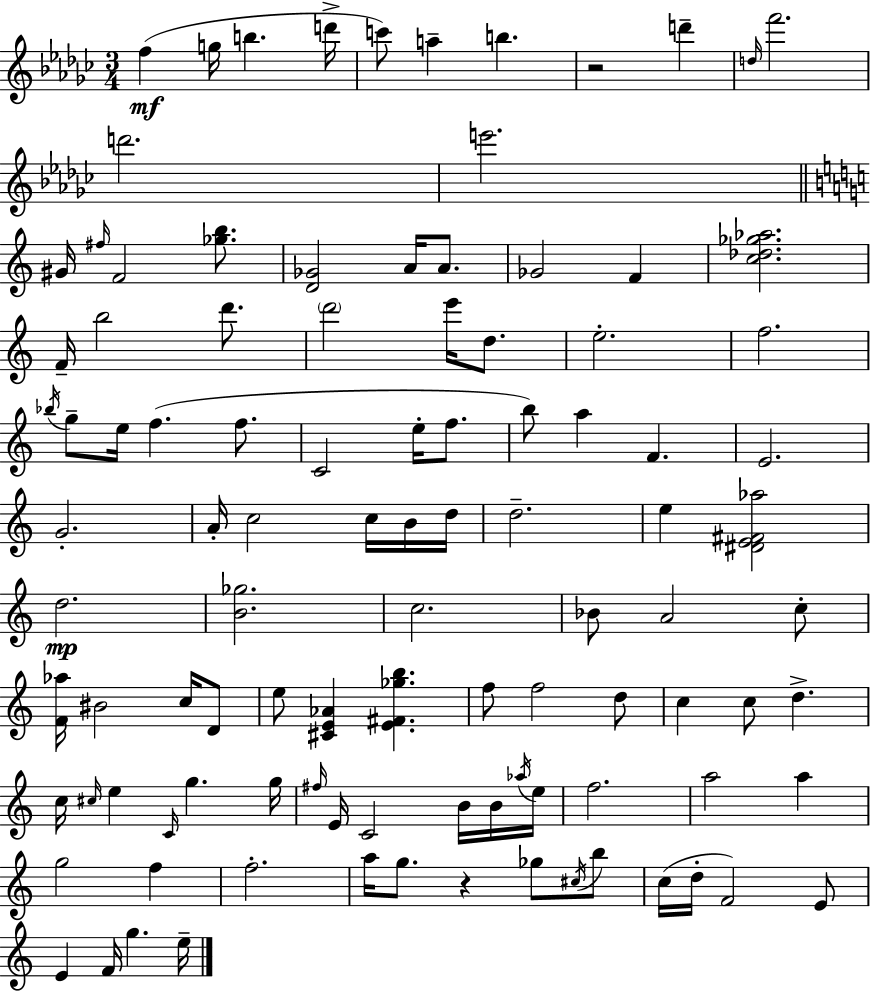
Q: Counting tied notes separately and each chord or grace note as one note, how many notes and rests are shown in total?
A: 104